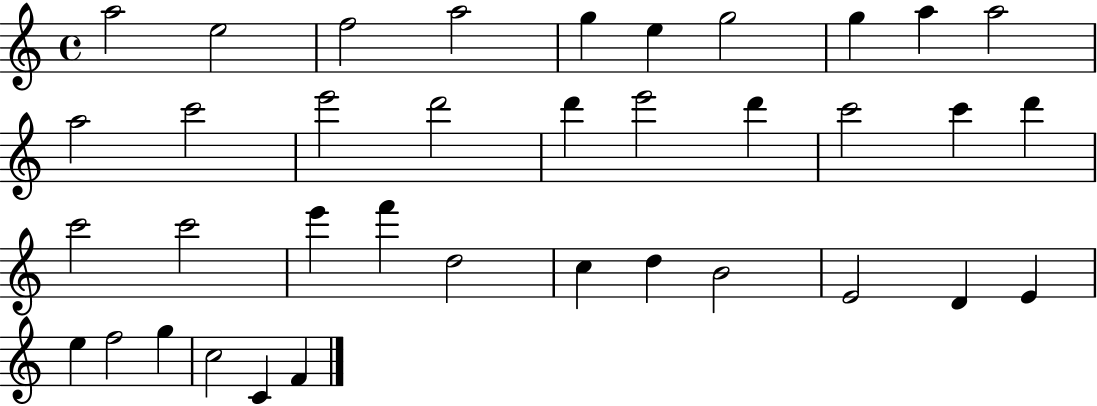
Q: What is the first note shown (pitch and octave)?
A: A5